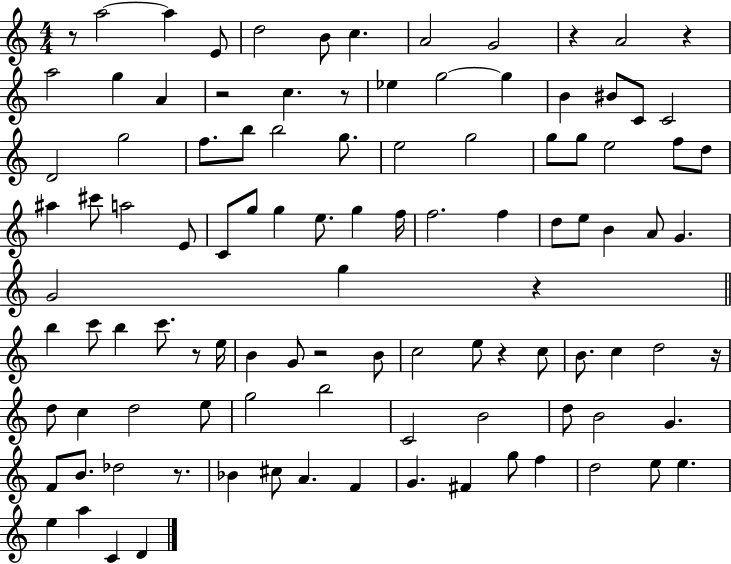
R/e A5/h A5/q E4/e D5/h B4/e C5/q. A4/h G4/h R/q A4/h R/q A5/h G5/q A4/q R/h C5/q. R/e Eb5/q G5/h G5/q B4/q B#4/e C4/e C4/h D4/h G5/h F5/e. B5/e B5/h G5/e. E5/h G5/h G5/e G5/e E5/h F5/e D5/e A#5/q C#6/e A5/h E4/e C4/e G5/e G5/q E5/e. G5/q F5/s F5/h. F5/q D5/e E5/e B4/q A4/e G4/q. G4/h G5/q R/q B5/q C6/e B5/q C6/e. R/e E5/s B4/q G4/e R/h B4/e C5/h E5/e R/q C5/e B4/e. C5/q D5/h R/s D5/e C5/q D5/h E5/e G5/h B5/h C4/h B4/h D5/e B4/h G4/q. F4/e B4/e. Db5/h R/e. Bb4/q C#5/e A4/q. F4/q G4/q. F#4/q G5/e F5/q D5/h E5/e E5/q. E5/q A5/q C4/q D4/q